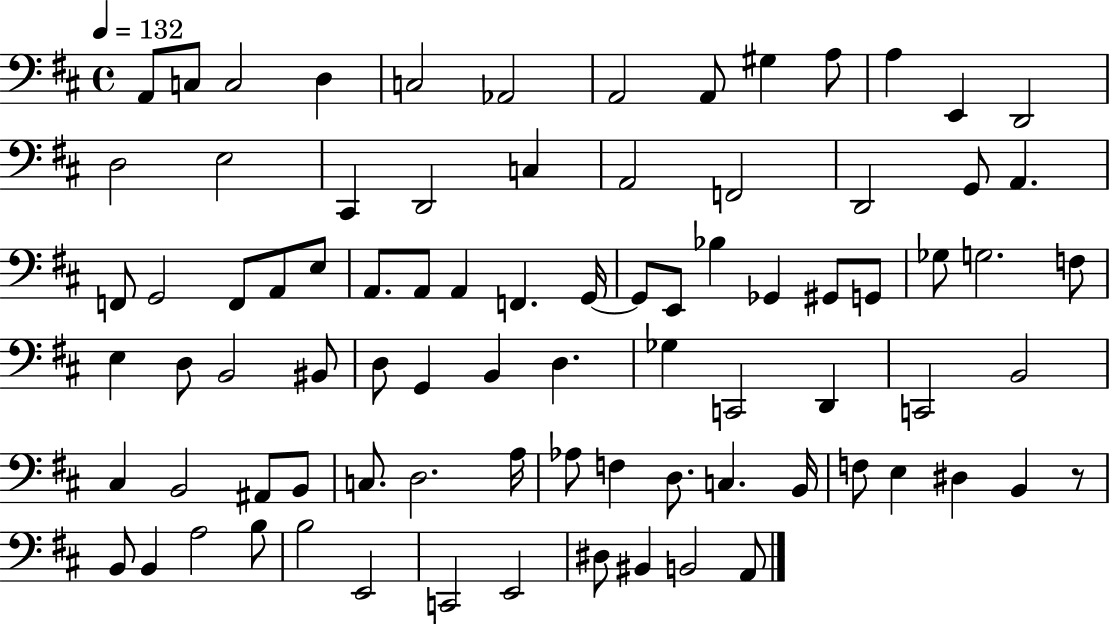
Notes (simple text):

A2/e C3/e C3/h D3/q C3/h Ab2/h A2/h A2/e G#3/q A3/e A3/q E2/q D2/h D3/h E3/h C#2/q D2/h C3/q A2/h F2/h D2/h G2/e A2/q. F2/e G2/h F2/e A2/e E3/e A2/e. A2/e A2/q F2/q. G2/s G2/e E2/e Bb3/q Gb2/q G#2/e G2/e Gb3/e G3/h. F3/e E3/q D3/e B2/h B#2/e D3/e G2/q B2/q D3/q. Gb3/q C2/h D2/q C2/h B2/h C#3/q B2/h A#2/e B2/e C3/e. D3/h. A3/s Ab3/e F3/q D3/e. C3/q. B2/s F3/e E3/q D#3/q B2/q R/e B2/e B2/q A3/h B3/e B3/h E2/h C2/h E2/h D#3/e B#2/q B2/h A2/e